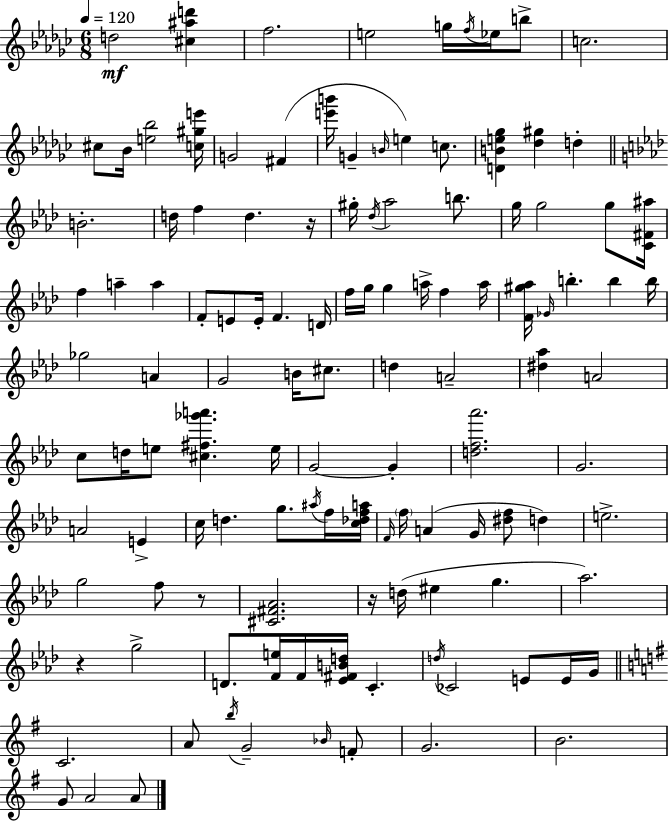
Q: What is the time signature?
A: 6/8